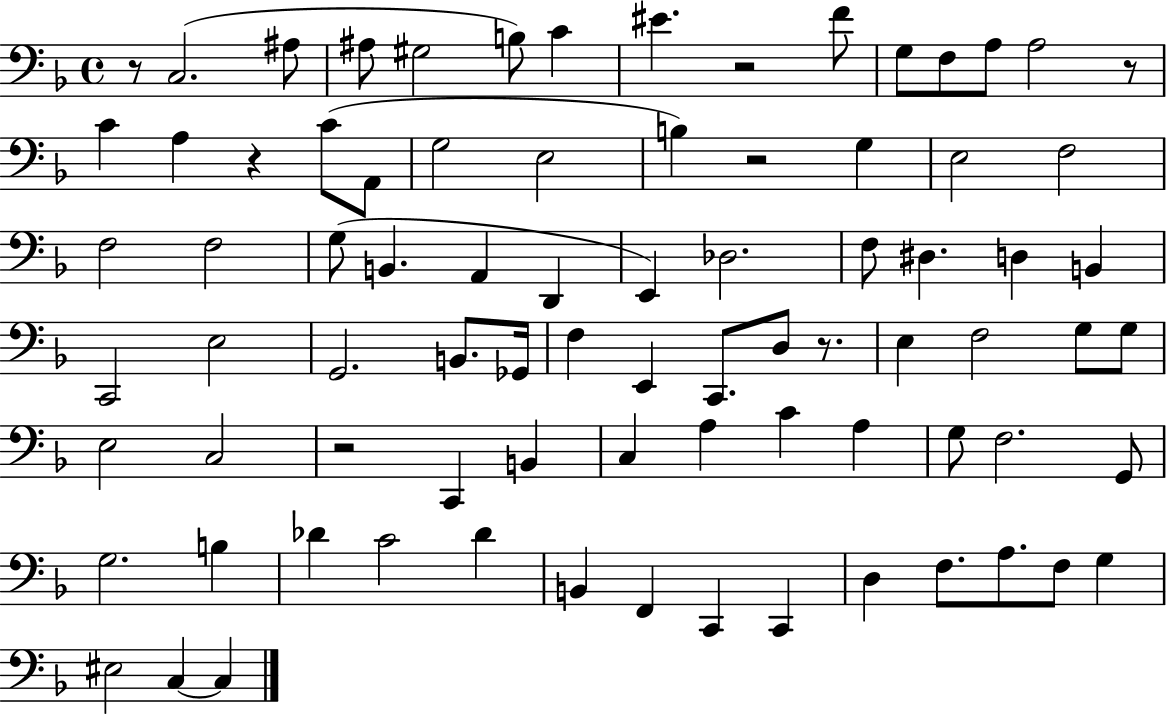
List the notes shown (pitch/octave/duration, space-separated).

R/e C3/h. A#3/e A#3/e G#3/h B3/e C4/q E#4/q. R/h F4/e G3/e F3/e A3/e A3/h R/e C4/q A3/q R/q C4/e A2/e G3/h E3/h B3/q R/h G3/q E3/h F3/h F3/h F3/h G3/e B2/q. A2/q D2/q E2/q Db3/h. F3/e D#3/q. D3/q B2/q C2/h E3/h G2/h. B2/e. Gb2/s F3/q E2/q C2/e. D3/e R/e. E3/q F3/h G3/e G3/e E3/h C3/h R/h C2/q B2/q C3/q A3/q C4/q A3/q G3/e F3/h. G2/e G3/h. B3/q Db4/q C4/h Db4/q B2/q F2/q C2/q C2/q D3/q F3/e. A3/e. F3/e G3/q E#3/h C3/q C3/q